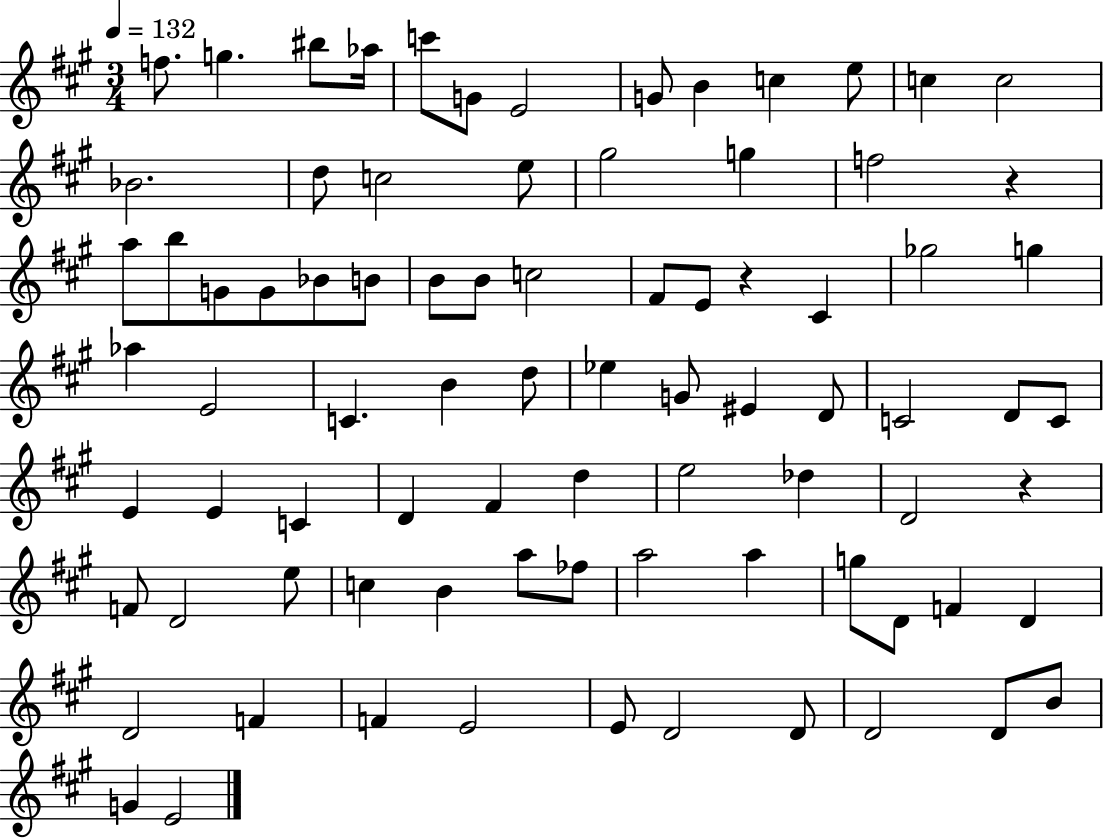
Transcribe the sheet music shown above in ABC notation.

X:1
T:
M:3/4
L:1/8
Q:1/4=132
K:A
=f3/2 =g3 ^b _a/2 | =c' =G E4 | =G B2 =c2 e | =c2 =c4 |
_B6 | d =c4 e | g4 =g2 | =f4 z2 |
a b =G =G _B =B | B B =c4 | F E z2 C2 | _g4 =g2 |
_a2 E4 | =C3 B2 d | _e2 =G ^E2 D | =C4 D =C |
E2 E2 =C2 | D2 F2 d2 | e4 _d2 | D4 z2 |
=F D4 e | =c2 B2 a _f | a4 a2 | =g D =F2 D2 |
D4 =F2 | =F2 E4 | E D4 D | D4 D B |
=G2 E4 |]